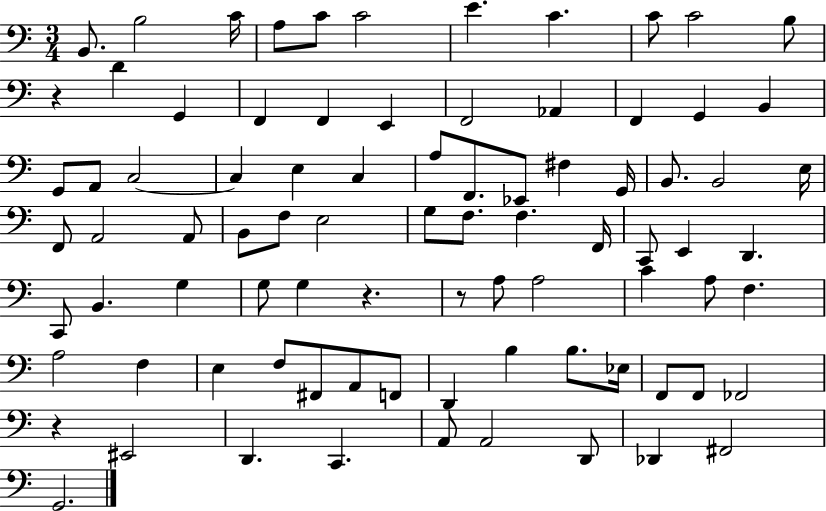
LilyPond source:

{
  \clef bass
  \numericTimeSignature
  \time 3/4
  \key c \major
  b,8. b2 c'16 | a8 c'8 c'2 | e'4. c'4. | c'8 c'2 b8 | \break r4 d'4 g,4 | f,4 f,4 e,4 | f,2 aes,4 | f,4 g,4 b,4 | \break g,8 a,8 c2~ | c4 e4 c4 | a8 f,8. ees,8 fis4 g,16 | b,8. b,2 e16 | \break f,8 a,2 a,8 | b,8 f8 e2 | g8 f8. f4. f,16 | c,8 e,4 d,4. | \break c,8 b,4. g4 | g8 g4 r4. | r8 a8 a2 | c'4 a8 f4. | \break a2 f4 | e4 f8 fis,8 a,8 f,8 | d,4 b4 b8. ees16 | f,8 f,8 fes,2 | \break r4 eis,2 | d,4. c,4. | a,8 a,2 d,8 | des,4 fis,2 | \break g,2. | \bar "|."
}